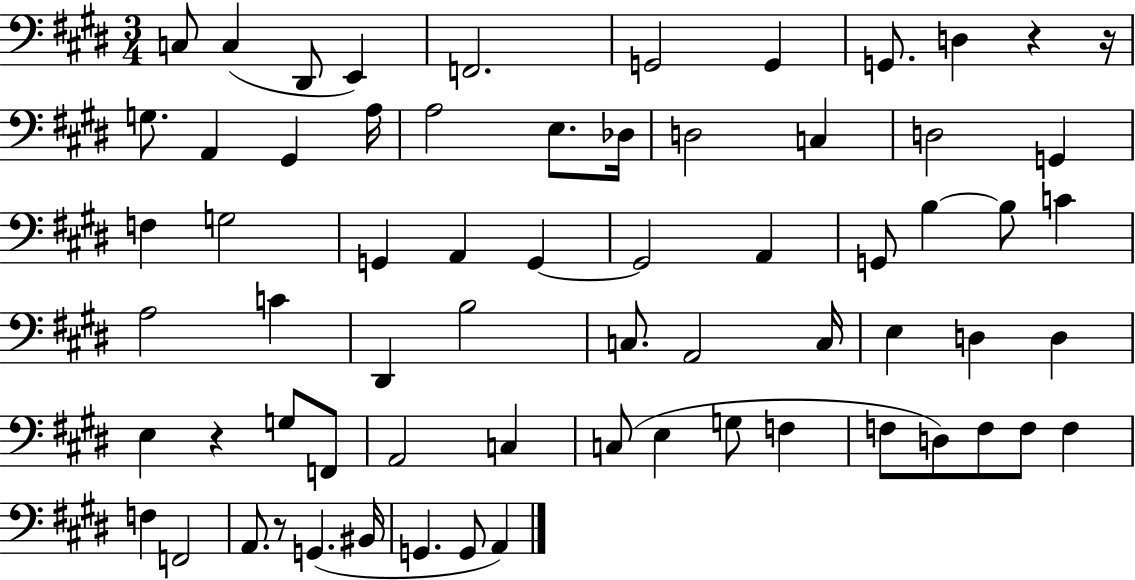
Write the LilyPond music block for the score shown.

{
  \clef bass
  \numericTimeSignature
  \time 3/4
  \key e \major
  c8 c4( dis,8 e,4) | f,2. | g,2 g,4 | g,8. d4 r4 r16 | \break g8. a,4 gis,4 a16 | a2 e8. des16 | d2 c4 | d2 g,4 | \break f4 g2 | g,4 a,4 g,4~ | g,2 a,4 | g,8 b4~ b8 c'4 | \break a2 c'4 | dis,4 b2 | c8. a,2 c16 | e4 d4 d4 | \break e4 r4 g8 f,8 | a,2 c4 | c8( e4 g8 f4 | f8 d8) f8 f8 f4 | \break f4 f,2 | a,8. r8 g,4.( bis,16 | g,4. g,8 a,4) | \bar "|."
}